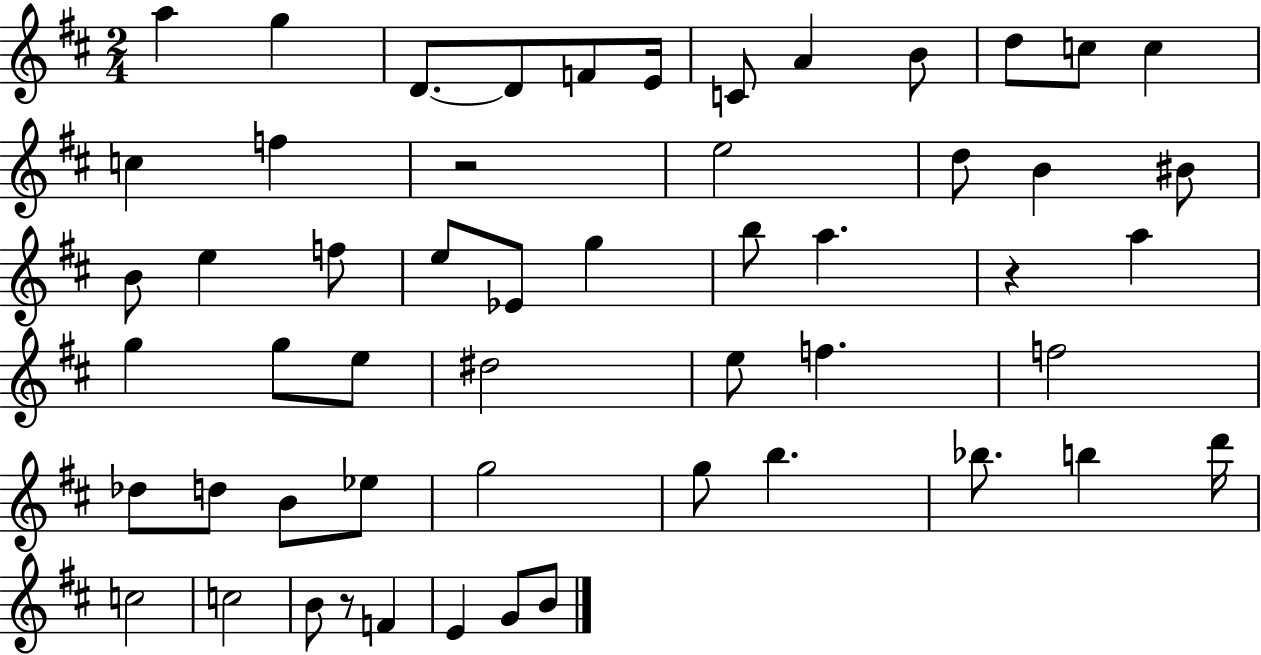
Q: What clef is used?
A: treble